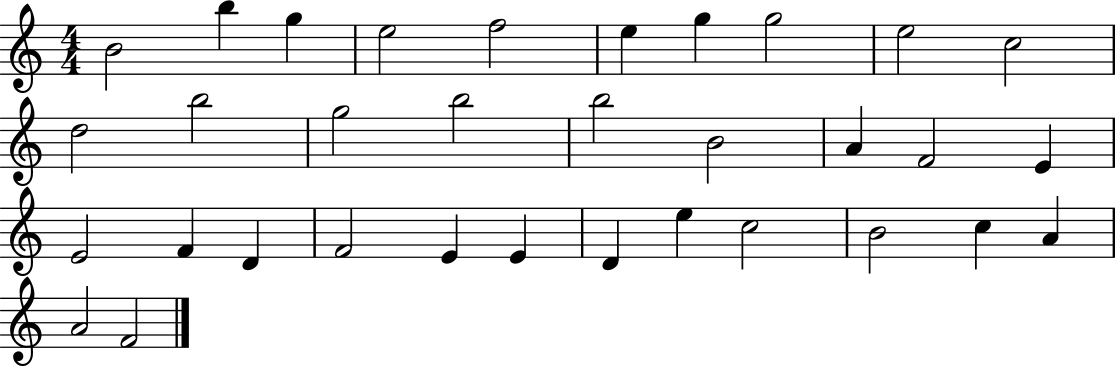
X:1
T:
M:4/4
L:1/8
K:C
B4 b2 g2 | e4 f4 | e2 g2 g4 | e4 c4 |
d4 b4 | g4 b4 | b4 B4 | A2 F4 E2 |
E4 F2 D2 | F4 E2 E2 | D2 e2 c4 | B4 c2 A2 |
A4 F4 |]